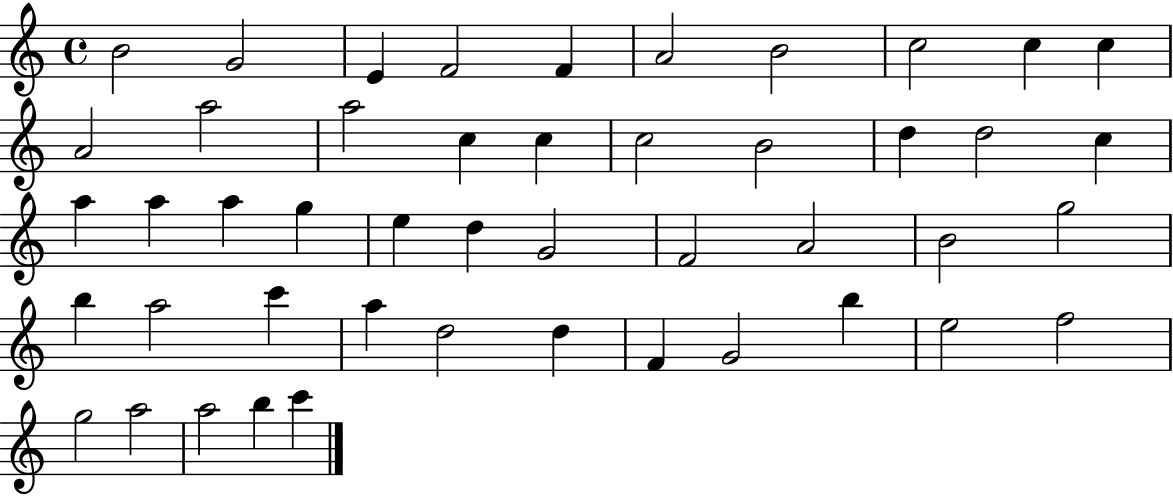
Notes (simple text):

B4/h G4/h E4/q F4/h F4/q A4/h B4/h C5/h C5/q C5/q A4/h A5/h A5/h C5/q C5/q C5/h B4/h D5/q D5/h C5/q A5/q A5/q A5/q G5/q E5/q D5/q G4/h F4/h A4/h B4/h G5/h B5/q A5/h C6/q A5/q D5/h D5/q F4/q G4/h B5/q E5/h F5/h G5/h A5/h A5/h B5/q C6/q